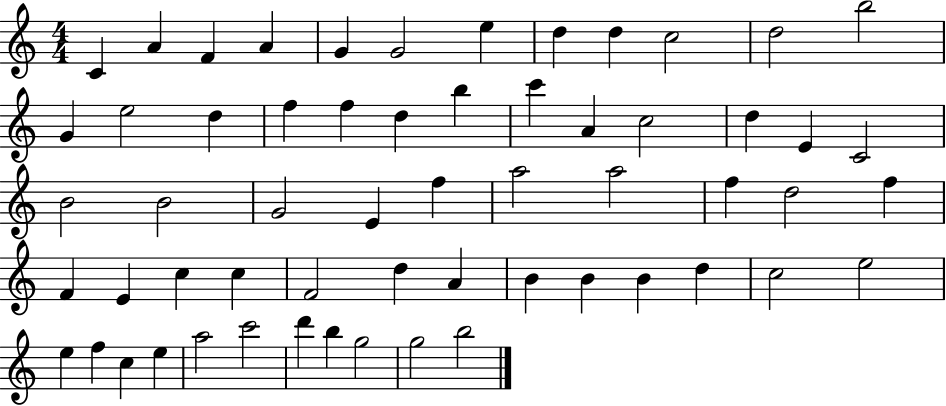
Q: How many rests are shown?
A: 0